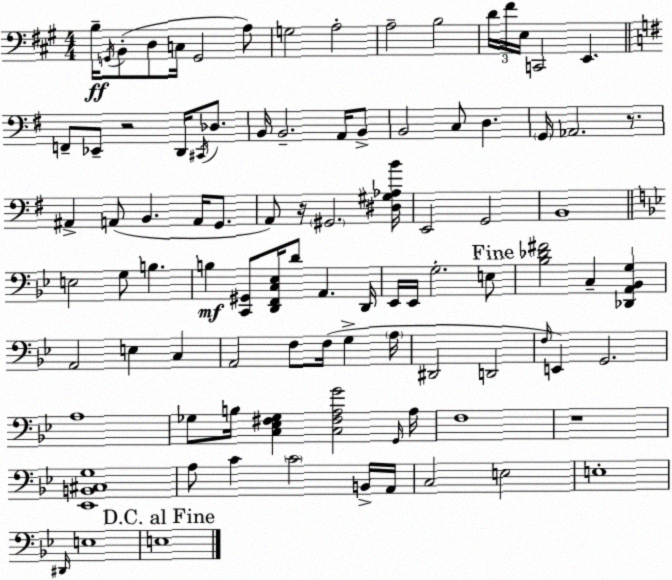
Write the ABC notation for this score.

X:1
T:
M:4/4
L:1/8
K:A clef=bass
!ff!!tenuto!B,/2 {/=G,,/2} (.B,, D, =C,/2 =G,,4 A,) | =G,4 .A,4 | !tenuto!A,4 B,4 | (3D/2 F/2 E,/2 =C,,4 E,,3 ||
K:G clef=bass
!tenuto!=F,, !tenuto!_E,, z4 D,,/2 {/^C,,/2} _D,3/2 | B,,/2 !tenuto!B,,6 A,,/2 !accent!B,, | B,,4 C, D,3 | G,,/2 _A,,6 z3/2 |
!accent!^A,,2 (=A,, B,,3 =A,,/2 G,,3/2 | A,,) z/2 ^G,,6 [^D,^G,_A,B]/2 | E,,4 G,,4 | B,,8 ||
K:Bb clef=bass
=E,4 G, =B,3 | !mf!=B,2 [C,,^G,,] [D,,F,,C,E,]/2 D A,,3 D,,/2 | E,,/2 E,,/2 .G,6 =E, "^Fine"| [B,_D^F]4 !tenuto!C,2 [_D,,A,,B,,G,]2 |
A,,4 =E,2 C,2 | A,,4 F, (F,/2 !accent!G,2 A,/2 | ^D,,4 =D,,4 | {F,/2} =E,,2) G,,6 |
A,8 | _G, =B,/2 [C,E,^F,_G,]2 [C,^F,A,=G]4 {=G,,/2} A,/2 | F,8 | z8 |
[E,,=B,,^C,G,]8 | A, C2 C4 !accent!=B,,/2 A,,/2 | C,4 =E,4 | .=E,8 |
{^D,,/2} =E,8 | =E,8 "^D.C. al Fine"|]